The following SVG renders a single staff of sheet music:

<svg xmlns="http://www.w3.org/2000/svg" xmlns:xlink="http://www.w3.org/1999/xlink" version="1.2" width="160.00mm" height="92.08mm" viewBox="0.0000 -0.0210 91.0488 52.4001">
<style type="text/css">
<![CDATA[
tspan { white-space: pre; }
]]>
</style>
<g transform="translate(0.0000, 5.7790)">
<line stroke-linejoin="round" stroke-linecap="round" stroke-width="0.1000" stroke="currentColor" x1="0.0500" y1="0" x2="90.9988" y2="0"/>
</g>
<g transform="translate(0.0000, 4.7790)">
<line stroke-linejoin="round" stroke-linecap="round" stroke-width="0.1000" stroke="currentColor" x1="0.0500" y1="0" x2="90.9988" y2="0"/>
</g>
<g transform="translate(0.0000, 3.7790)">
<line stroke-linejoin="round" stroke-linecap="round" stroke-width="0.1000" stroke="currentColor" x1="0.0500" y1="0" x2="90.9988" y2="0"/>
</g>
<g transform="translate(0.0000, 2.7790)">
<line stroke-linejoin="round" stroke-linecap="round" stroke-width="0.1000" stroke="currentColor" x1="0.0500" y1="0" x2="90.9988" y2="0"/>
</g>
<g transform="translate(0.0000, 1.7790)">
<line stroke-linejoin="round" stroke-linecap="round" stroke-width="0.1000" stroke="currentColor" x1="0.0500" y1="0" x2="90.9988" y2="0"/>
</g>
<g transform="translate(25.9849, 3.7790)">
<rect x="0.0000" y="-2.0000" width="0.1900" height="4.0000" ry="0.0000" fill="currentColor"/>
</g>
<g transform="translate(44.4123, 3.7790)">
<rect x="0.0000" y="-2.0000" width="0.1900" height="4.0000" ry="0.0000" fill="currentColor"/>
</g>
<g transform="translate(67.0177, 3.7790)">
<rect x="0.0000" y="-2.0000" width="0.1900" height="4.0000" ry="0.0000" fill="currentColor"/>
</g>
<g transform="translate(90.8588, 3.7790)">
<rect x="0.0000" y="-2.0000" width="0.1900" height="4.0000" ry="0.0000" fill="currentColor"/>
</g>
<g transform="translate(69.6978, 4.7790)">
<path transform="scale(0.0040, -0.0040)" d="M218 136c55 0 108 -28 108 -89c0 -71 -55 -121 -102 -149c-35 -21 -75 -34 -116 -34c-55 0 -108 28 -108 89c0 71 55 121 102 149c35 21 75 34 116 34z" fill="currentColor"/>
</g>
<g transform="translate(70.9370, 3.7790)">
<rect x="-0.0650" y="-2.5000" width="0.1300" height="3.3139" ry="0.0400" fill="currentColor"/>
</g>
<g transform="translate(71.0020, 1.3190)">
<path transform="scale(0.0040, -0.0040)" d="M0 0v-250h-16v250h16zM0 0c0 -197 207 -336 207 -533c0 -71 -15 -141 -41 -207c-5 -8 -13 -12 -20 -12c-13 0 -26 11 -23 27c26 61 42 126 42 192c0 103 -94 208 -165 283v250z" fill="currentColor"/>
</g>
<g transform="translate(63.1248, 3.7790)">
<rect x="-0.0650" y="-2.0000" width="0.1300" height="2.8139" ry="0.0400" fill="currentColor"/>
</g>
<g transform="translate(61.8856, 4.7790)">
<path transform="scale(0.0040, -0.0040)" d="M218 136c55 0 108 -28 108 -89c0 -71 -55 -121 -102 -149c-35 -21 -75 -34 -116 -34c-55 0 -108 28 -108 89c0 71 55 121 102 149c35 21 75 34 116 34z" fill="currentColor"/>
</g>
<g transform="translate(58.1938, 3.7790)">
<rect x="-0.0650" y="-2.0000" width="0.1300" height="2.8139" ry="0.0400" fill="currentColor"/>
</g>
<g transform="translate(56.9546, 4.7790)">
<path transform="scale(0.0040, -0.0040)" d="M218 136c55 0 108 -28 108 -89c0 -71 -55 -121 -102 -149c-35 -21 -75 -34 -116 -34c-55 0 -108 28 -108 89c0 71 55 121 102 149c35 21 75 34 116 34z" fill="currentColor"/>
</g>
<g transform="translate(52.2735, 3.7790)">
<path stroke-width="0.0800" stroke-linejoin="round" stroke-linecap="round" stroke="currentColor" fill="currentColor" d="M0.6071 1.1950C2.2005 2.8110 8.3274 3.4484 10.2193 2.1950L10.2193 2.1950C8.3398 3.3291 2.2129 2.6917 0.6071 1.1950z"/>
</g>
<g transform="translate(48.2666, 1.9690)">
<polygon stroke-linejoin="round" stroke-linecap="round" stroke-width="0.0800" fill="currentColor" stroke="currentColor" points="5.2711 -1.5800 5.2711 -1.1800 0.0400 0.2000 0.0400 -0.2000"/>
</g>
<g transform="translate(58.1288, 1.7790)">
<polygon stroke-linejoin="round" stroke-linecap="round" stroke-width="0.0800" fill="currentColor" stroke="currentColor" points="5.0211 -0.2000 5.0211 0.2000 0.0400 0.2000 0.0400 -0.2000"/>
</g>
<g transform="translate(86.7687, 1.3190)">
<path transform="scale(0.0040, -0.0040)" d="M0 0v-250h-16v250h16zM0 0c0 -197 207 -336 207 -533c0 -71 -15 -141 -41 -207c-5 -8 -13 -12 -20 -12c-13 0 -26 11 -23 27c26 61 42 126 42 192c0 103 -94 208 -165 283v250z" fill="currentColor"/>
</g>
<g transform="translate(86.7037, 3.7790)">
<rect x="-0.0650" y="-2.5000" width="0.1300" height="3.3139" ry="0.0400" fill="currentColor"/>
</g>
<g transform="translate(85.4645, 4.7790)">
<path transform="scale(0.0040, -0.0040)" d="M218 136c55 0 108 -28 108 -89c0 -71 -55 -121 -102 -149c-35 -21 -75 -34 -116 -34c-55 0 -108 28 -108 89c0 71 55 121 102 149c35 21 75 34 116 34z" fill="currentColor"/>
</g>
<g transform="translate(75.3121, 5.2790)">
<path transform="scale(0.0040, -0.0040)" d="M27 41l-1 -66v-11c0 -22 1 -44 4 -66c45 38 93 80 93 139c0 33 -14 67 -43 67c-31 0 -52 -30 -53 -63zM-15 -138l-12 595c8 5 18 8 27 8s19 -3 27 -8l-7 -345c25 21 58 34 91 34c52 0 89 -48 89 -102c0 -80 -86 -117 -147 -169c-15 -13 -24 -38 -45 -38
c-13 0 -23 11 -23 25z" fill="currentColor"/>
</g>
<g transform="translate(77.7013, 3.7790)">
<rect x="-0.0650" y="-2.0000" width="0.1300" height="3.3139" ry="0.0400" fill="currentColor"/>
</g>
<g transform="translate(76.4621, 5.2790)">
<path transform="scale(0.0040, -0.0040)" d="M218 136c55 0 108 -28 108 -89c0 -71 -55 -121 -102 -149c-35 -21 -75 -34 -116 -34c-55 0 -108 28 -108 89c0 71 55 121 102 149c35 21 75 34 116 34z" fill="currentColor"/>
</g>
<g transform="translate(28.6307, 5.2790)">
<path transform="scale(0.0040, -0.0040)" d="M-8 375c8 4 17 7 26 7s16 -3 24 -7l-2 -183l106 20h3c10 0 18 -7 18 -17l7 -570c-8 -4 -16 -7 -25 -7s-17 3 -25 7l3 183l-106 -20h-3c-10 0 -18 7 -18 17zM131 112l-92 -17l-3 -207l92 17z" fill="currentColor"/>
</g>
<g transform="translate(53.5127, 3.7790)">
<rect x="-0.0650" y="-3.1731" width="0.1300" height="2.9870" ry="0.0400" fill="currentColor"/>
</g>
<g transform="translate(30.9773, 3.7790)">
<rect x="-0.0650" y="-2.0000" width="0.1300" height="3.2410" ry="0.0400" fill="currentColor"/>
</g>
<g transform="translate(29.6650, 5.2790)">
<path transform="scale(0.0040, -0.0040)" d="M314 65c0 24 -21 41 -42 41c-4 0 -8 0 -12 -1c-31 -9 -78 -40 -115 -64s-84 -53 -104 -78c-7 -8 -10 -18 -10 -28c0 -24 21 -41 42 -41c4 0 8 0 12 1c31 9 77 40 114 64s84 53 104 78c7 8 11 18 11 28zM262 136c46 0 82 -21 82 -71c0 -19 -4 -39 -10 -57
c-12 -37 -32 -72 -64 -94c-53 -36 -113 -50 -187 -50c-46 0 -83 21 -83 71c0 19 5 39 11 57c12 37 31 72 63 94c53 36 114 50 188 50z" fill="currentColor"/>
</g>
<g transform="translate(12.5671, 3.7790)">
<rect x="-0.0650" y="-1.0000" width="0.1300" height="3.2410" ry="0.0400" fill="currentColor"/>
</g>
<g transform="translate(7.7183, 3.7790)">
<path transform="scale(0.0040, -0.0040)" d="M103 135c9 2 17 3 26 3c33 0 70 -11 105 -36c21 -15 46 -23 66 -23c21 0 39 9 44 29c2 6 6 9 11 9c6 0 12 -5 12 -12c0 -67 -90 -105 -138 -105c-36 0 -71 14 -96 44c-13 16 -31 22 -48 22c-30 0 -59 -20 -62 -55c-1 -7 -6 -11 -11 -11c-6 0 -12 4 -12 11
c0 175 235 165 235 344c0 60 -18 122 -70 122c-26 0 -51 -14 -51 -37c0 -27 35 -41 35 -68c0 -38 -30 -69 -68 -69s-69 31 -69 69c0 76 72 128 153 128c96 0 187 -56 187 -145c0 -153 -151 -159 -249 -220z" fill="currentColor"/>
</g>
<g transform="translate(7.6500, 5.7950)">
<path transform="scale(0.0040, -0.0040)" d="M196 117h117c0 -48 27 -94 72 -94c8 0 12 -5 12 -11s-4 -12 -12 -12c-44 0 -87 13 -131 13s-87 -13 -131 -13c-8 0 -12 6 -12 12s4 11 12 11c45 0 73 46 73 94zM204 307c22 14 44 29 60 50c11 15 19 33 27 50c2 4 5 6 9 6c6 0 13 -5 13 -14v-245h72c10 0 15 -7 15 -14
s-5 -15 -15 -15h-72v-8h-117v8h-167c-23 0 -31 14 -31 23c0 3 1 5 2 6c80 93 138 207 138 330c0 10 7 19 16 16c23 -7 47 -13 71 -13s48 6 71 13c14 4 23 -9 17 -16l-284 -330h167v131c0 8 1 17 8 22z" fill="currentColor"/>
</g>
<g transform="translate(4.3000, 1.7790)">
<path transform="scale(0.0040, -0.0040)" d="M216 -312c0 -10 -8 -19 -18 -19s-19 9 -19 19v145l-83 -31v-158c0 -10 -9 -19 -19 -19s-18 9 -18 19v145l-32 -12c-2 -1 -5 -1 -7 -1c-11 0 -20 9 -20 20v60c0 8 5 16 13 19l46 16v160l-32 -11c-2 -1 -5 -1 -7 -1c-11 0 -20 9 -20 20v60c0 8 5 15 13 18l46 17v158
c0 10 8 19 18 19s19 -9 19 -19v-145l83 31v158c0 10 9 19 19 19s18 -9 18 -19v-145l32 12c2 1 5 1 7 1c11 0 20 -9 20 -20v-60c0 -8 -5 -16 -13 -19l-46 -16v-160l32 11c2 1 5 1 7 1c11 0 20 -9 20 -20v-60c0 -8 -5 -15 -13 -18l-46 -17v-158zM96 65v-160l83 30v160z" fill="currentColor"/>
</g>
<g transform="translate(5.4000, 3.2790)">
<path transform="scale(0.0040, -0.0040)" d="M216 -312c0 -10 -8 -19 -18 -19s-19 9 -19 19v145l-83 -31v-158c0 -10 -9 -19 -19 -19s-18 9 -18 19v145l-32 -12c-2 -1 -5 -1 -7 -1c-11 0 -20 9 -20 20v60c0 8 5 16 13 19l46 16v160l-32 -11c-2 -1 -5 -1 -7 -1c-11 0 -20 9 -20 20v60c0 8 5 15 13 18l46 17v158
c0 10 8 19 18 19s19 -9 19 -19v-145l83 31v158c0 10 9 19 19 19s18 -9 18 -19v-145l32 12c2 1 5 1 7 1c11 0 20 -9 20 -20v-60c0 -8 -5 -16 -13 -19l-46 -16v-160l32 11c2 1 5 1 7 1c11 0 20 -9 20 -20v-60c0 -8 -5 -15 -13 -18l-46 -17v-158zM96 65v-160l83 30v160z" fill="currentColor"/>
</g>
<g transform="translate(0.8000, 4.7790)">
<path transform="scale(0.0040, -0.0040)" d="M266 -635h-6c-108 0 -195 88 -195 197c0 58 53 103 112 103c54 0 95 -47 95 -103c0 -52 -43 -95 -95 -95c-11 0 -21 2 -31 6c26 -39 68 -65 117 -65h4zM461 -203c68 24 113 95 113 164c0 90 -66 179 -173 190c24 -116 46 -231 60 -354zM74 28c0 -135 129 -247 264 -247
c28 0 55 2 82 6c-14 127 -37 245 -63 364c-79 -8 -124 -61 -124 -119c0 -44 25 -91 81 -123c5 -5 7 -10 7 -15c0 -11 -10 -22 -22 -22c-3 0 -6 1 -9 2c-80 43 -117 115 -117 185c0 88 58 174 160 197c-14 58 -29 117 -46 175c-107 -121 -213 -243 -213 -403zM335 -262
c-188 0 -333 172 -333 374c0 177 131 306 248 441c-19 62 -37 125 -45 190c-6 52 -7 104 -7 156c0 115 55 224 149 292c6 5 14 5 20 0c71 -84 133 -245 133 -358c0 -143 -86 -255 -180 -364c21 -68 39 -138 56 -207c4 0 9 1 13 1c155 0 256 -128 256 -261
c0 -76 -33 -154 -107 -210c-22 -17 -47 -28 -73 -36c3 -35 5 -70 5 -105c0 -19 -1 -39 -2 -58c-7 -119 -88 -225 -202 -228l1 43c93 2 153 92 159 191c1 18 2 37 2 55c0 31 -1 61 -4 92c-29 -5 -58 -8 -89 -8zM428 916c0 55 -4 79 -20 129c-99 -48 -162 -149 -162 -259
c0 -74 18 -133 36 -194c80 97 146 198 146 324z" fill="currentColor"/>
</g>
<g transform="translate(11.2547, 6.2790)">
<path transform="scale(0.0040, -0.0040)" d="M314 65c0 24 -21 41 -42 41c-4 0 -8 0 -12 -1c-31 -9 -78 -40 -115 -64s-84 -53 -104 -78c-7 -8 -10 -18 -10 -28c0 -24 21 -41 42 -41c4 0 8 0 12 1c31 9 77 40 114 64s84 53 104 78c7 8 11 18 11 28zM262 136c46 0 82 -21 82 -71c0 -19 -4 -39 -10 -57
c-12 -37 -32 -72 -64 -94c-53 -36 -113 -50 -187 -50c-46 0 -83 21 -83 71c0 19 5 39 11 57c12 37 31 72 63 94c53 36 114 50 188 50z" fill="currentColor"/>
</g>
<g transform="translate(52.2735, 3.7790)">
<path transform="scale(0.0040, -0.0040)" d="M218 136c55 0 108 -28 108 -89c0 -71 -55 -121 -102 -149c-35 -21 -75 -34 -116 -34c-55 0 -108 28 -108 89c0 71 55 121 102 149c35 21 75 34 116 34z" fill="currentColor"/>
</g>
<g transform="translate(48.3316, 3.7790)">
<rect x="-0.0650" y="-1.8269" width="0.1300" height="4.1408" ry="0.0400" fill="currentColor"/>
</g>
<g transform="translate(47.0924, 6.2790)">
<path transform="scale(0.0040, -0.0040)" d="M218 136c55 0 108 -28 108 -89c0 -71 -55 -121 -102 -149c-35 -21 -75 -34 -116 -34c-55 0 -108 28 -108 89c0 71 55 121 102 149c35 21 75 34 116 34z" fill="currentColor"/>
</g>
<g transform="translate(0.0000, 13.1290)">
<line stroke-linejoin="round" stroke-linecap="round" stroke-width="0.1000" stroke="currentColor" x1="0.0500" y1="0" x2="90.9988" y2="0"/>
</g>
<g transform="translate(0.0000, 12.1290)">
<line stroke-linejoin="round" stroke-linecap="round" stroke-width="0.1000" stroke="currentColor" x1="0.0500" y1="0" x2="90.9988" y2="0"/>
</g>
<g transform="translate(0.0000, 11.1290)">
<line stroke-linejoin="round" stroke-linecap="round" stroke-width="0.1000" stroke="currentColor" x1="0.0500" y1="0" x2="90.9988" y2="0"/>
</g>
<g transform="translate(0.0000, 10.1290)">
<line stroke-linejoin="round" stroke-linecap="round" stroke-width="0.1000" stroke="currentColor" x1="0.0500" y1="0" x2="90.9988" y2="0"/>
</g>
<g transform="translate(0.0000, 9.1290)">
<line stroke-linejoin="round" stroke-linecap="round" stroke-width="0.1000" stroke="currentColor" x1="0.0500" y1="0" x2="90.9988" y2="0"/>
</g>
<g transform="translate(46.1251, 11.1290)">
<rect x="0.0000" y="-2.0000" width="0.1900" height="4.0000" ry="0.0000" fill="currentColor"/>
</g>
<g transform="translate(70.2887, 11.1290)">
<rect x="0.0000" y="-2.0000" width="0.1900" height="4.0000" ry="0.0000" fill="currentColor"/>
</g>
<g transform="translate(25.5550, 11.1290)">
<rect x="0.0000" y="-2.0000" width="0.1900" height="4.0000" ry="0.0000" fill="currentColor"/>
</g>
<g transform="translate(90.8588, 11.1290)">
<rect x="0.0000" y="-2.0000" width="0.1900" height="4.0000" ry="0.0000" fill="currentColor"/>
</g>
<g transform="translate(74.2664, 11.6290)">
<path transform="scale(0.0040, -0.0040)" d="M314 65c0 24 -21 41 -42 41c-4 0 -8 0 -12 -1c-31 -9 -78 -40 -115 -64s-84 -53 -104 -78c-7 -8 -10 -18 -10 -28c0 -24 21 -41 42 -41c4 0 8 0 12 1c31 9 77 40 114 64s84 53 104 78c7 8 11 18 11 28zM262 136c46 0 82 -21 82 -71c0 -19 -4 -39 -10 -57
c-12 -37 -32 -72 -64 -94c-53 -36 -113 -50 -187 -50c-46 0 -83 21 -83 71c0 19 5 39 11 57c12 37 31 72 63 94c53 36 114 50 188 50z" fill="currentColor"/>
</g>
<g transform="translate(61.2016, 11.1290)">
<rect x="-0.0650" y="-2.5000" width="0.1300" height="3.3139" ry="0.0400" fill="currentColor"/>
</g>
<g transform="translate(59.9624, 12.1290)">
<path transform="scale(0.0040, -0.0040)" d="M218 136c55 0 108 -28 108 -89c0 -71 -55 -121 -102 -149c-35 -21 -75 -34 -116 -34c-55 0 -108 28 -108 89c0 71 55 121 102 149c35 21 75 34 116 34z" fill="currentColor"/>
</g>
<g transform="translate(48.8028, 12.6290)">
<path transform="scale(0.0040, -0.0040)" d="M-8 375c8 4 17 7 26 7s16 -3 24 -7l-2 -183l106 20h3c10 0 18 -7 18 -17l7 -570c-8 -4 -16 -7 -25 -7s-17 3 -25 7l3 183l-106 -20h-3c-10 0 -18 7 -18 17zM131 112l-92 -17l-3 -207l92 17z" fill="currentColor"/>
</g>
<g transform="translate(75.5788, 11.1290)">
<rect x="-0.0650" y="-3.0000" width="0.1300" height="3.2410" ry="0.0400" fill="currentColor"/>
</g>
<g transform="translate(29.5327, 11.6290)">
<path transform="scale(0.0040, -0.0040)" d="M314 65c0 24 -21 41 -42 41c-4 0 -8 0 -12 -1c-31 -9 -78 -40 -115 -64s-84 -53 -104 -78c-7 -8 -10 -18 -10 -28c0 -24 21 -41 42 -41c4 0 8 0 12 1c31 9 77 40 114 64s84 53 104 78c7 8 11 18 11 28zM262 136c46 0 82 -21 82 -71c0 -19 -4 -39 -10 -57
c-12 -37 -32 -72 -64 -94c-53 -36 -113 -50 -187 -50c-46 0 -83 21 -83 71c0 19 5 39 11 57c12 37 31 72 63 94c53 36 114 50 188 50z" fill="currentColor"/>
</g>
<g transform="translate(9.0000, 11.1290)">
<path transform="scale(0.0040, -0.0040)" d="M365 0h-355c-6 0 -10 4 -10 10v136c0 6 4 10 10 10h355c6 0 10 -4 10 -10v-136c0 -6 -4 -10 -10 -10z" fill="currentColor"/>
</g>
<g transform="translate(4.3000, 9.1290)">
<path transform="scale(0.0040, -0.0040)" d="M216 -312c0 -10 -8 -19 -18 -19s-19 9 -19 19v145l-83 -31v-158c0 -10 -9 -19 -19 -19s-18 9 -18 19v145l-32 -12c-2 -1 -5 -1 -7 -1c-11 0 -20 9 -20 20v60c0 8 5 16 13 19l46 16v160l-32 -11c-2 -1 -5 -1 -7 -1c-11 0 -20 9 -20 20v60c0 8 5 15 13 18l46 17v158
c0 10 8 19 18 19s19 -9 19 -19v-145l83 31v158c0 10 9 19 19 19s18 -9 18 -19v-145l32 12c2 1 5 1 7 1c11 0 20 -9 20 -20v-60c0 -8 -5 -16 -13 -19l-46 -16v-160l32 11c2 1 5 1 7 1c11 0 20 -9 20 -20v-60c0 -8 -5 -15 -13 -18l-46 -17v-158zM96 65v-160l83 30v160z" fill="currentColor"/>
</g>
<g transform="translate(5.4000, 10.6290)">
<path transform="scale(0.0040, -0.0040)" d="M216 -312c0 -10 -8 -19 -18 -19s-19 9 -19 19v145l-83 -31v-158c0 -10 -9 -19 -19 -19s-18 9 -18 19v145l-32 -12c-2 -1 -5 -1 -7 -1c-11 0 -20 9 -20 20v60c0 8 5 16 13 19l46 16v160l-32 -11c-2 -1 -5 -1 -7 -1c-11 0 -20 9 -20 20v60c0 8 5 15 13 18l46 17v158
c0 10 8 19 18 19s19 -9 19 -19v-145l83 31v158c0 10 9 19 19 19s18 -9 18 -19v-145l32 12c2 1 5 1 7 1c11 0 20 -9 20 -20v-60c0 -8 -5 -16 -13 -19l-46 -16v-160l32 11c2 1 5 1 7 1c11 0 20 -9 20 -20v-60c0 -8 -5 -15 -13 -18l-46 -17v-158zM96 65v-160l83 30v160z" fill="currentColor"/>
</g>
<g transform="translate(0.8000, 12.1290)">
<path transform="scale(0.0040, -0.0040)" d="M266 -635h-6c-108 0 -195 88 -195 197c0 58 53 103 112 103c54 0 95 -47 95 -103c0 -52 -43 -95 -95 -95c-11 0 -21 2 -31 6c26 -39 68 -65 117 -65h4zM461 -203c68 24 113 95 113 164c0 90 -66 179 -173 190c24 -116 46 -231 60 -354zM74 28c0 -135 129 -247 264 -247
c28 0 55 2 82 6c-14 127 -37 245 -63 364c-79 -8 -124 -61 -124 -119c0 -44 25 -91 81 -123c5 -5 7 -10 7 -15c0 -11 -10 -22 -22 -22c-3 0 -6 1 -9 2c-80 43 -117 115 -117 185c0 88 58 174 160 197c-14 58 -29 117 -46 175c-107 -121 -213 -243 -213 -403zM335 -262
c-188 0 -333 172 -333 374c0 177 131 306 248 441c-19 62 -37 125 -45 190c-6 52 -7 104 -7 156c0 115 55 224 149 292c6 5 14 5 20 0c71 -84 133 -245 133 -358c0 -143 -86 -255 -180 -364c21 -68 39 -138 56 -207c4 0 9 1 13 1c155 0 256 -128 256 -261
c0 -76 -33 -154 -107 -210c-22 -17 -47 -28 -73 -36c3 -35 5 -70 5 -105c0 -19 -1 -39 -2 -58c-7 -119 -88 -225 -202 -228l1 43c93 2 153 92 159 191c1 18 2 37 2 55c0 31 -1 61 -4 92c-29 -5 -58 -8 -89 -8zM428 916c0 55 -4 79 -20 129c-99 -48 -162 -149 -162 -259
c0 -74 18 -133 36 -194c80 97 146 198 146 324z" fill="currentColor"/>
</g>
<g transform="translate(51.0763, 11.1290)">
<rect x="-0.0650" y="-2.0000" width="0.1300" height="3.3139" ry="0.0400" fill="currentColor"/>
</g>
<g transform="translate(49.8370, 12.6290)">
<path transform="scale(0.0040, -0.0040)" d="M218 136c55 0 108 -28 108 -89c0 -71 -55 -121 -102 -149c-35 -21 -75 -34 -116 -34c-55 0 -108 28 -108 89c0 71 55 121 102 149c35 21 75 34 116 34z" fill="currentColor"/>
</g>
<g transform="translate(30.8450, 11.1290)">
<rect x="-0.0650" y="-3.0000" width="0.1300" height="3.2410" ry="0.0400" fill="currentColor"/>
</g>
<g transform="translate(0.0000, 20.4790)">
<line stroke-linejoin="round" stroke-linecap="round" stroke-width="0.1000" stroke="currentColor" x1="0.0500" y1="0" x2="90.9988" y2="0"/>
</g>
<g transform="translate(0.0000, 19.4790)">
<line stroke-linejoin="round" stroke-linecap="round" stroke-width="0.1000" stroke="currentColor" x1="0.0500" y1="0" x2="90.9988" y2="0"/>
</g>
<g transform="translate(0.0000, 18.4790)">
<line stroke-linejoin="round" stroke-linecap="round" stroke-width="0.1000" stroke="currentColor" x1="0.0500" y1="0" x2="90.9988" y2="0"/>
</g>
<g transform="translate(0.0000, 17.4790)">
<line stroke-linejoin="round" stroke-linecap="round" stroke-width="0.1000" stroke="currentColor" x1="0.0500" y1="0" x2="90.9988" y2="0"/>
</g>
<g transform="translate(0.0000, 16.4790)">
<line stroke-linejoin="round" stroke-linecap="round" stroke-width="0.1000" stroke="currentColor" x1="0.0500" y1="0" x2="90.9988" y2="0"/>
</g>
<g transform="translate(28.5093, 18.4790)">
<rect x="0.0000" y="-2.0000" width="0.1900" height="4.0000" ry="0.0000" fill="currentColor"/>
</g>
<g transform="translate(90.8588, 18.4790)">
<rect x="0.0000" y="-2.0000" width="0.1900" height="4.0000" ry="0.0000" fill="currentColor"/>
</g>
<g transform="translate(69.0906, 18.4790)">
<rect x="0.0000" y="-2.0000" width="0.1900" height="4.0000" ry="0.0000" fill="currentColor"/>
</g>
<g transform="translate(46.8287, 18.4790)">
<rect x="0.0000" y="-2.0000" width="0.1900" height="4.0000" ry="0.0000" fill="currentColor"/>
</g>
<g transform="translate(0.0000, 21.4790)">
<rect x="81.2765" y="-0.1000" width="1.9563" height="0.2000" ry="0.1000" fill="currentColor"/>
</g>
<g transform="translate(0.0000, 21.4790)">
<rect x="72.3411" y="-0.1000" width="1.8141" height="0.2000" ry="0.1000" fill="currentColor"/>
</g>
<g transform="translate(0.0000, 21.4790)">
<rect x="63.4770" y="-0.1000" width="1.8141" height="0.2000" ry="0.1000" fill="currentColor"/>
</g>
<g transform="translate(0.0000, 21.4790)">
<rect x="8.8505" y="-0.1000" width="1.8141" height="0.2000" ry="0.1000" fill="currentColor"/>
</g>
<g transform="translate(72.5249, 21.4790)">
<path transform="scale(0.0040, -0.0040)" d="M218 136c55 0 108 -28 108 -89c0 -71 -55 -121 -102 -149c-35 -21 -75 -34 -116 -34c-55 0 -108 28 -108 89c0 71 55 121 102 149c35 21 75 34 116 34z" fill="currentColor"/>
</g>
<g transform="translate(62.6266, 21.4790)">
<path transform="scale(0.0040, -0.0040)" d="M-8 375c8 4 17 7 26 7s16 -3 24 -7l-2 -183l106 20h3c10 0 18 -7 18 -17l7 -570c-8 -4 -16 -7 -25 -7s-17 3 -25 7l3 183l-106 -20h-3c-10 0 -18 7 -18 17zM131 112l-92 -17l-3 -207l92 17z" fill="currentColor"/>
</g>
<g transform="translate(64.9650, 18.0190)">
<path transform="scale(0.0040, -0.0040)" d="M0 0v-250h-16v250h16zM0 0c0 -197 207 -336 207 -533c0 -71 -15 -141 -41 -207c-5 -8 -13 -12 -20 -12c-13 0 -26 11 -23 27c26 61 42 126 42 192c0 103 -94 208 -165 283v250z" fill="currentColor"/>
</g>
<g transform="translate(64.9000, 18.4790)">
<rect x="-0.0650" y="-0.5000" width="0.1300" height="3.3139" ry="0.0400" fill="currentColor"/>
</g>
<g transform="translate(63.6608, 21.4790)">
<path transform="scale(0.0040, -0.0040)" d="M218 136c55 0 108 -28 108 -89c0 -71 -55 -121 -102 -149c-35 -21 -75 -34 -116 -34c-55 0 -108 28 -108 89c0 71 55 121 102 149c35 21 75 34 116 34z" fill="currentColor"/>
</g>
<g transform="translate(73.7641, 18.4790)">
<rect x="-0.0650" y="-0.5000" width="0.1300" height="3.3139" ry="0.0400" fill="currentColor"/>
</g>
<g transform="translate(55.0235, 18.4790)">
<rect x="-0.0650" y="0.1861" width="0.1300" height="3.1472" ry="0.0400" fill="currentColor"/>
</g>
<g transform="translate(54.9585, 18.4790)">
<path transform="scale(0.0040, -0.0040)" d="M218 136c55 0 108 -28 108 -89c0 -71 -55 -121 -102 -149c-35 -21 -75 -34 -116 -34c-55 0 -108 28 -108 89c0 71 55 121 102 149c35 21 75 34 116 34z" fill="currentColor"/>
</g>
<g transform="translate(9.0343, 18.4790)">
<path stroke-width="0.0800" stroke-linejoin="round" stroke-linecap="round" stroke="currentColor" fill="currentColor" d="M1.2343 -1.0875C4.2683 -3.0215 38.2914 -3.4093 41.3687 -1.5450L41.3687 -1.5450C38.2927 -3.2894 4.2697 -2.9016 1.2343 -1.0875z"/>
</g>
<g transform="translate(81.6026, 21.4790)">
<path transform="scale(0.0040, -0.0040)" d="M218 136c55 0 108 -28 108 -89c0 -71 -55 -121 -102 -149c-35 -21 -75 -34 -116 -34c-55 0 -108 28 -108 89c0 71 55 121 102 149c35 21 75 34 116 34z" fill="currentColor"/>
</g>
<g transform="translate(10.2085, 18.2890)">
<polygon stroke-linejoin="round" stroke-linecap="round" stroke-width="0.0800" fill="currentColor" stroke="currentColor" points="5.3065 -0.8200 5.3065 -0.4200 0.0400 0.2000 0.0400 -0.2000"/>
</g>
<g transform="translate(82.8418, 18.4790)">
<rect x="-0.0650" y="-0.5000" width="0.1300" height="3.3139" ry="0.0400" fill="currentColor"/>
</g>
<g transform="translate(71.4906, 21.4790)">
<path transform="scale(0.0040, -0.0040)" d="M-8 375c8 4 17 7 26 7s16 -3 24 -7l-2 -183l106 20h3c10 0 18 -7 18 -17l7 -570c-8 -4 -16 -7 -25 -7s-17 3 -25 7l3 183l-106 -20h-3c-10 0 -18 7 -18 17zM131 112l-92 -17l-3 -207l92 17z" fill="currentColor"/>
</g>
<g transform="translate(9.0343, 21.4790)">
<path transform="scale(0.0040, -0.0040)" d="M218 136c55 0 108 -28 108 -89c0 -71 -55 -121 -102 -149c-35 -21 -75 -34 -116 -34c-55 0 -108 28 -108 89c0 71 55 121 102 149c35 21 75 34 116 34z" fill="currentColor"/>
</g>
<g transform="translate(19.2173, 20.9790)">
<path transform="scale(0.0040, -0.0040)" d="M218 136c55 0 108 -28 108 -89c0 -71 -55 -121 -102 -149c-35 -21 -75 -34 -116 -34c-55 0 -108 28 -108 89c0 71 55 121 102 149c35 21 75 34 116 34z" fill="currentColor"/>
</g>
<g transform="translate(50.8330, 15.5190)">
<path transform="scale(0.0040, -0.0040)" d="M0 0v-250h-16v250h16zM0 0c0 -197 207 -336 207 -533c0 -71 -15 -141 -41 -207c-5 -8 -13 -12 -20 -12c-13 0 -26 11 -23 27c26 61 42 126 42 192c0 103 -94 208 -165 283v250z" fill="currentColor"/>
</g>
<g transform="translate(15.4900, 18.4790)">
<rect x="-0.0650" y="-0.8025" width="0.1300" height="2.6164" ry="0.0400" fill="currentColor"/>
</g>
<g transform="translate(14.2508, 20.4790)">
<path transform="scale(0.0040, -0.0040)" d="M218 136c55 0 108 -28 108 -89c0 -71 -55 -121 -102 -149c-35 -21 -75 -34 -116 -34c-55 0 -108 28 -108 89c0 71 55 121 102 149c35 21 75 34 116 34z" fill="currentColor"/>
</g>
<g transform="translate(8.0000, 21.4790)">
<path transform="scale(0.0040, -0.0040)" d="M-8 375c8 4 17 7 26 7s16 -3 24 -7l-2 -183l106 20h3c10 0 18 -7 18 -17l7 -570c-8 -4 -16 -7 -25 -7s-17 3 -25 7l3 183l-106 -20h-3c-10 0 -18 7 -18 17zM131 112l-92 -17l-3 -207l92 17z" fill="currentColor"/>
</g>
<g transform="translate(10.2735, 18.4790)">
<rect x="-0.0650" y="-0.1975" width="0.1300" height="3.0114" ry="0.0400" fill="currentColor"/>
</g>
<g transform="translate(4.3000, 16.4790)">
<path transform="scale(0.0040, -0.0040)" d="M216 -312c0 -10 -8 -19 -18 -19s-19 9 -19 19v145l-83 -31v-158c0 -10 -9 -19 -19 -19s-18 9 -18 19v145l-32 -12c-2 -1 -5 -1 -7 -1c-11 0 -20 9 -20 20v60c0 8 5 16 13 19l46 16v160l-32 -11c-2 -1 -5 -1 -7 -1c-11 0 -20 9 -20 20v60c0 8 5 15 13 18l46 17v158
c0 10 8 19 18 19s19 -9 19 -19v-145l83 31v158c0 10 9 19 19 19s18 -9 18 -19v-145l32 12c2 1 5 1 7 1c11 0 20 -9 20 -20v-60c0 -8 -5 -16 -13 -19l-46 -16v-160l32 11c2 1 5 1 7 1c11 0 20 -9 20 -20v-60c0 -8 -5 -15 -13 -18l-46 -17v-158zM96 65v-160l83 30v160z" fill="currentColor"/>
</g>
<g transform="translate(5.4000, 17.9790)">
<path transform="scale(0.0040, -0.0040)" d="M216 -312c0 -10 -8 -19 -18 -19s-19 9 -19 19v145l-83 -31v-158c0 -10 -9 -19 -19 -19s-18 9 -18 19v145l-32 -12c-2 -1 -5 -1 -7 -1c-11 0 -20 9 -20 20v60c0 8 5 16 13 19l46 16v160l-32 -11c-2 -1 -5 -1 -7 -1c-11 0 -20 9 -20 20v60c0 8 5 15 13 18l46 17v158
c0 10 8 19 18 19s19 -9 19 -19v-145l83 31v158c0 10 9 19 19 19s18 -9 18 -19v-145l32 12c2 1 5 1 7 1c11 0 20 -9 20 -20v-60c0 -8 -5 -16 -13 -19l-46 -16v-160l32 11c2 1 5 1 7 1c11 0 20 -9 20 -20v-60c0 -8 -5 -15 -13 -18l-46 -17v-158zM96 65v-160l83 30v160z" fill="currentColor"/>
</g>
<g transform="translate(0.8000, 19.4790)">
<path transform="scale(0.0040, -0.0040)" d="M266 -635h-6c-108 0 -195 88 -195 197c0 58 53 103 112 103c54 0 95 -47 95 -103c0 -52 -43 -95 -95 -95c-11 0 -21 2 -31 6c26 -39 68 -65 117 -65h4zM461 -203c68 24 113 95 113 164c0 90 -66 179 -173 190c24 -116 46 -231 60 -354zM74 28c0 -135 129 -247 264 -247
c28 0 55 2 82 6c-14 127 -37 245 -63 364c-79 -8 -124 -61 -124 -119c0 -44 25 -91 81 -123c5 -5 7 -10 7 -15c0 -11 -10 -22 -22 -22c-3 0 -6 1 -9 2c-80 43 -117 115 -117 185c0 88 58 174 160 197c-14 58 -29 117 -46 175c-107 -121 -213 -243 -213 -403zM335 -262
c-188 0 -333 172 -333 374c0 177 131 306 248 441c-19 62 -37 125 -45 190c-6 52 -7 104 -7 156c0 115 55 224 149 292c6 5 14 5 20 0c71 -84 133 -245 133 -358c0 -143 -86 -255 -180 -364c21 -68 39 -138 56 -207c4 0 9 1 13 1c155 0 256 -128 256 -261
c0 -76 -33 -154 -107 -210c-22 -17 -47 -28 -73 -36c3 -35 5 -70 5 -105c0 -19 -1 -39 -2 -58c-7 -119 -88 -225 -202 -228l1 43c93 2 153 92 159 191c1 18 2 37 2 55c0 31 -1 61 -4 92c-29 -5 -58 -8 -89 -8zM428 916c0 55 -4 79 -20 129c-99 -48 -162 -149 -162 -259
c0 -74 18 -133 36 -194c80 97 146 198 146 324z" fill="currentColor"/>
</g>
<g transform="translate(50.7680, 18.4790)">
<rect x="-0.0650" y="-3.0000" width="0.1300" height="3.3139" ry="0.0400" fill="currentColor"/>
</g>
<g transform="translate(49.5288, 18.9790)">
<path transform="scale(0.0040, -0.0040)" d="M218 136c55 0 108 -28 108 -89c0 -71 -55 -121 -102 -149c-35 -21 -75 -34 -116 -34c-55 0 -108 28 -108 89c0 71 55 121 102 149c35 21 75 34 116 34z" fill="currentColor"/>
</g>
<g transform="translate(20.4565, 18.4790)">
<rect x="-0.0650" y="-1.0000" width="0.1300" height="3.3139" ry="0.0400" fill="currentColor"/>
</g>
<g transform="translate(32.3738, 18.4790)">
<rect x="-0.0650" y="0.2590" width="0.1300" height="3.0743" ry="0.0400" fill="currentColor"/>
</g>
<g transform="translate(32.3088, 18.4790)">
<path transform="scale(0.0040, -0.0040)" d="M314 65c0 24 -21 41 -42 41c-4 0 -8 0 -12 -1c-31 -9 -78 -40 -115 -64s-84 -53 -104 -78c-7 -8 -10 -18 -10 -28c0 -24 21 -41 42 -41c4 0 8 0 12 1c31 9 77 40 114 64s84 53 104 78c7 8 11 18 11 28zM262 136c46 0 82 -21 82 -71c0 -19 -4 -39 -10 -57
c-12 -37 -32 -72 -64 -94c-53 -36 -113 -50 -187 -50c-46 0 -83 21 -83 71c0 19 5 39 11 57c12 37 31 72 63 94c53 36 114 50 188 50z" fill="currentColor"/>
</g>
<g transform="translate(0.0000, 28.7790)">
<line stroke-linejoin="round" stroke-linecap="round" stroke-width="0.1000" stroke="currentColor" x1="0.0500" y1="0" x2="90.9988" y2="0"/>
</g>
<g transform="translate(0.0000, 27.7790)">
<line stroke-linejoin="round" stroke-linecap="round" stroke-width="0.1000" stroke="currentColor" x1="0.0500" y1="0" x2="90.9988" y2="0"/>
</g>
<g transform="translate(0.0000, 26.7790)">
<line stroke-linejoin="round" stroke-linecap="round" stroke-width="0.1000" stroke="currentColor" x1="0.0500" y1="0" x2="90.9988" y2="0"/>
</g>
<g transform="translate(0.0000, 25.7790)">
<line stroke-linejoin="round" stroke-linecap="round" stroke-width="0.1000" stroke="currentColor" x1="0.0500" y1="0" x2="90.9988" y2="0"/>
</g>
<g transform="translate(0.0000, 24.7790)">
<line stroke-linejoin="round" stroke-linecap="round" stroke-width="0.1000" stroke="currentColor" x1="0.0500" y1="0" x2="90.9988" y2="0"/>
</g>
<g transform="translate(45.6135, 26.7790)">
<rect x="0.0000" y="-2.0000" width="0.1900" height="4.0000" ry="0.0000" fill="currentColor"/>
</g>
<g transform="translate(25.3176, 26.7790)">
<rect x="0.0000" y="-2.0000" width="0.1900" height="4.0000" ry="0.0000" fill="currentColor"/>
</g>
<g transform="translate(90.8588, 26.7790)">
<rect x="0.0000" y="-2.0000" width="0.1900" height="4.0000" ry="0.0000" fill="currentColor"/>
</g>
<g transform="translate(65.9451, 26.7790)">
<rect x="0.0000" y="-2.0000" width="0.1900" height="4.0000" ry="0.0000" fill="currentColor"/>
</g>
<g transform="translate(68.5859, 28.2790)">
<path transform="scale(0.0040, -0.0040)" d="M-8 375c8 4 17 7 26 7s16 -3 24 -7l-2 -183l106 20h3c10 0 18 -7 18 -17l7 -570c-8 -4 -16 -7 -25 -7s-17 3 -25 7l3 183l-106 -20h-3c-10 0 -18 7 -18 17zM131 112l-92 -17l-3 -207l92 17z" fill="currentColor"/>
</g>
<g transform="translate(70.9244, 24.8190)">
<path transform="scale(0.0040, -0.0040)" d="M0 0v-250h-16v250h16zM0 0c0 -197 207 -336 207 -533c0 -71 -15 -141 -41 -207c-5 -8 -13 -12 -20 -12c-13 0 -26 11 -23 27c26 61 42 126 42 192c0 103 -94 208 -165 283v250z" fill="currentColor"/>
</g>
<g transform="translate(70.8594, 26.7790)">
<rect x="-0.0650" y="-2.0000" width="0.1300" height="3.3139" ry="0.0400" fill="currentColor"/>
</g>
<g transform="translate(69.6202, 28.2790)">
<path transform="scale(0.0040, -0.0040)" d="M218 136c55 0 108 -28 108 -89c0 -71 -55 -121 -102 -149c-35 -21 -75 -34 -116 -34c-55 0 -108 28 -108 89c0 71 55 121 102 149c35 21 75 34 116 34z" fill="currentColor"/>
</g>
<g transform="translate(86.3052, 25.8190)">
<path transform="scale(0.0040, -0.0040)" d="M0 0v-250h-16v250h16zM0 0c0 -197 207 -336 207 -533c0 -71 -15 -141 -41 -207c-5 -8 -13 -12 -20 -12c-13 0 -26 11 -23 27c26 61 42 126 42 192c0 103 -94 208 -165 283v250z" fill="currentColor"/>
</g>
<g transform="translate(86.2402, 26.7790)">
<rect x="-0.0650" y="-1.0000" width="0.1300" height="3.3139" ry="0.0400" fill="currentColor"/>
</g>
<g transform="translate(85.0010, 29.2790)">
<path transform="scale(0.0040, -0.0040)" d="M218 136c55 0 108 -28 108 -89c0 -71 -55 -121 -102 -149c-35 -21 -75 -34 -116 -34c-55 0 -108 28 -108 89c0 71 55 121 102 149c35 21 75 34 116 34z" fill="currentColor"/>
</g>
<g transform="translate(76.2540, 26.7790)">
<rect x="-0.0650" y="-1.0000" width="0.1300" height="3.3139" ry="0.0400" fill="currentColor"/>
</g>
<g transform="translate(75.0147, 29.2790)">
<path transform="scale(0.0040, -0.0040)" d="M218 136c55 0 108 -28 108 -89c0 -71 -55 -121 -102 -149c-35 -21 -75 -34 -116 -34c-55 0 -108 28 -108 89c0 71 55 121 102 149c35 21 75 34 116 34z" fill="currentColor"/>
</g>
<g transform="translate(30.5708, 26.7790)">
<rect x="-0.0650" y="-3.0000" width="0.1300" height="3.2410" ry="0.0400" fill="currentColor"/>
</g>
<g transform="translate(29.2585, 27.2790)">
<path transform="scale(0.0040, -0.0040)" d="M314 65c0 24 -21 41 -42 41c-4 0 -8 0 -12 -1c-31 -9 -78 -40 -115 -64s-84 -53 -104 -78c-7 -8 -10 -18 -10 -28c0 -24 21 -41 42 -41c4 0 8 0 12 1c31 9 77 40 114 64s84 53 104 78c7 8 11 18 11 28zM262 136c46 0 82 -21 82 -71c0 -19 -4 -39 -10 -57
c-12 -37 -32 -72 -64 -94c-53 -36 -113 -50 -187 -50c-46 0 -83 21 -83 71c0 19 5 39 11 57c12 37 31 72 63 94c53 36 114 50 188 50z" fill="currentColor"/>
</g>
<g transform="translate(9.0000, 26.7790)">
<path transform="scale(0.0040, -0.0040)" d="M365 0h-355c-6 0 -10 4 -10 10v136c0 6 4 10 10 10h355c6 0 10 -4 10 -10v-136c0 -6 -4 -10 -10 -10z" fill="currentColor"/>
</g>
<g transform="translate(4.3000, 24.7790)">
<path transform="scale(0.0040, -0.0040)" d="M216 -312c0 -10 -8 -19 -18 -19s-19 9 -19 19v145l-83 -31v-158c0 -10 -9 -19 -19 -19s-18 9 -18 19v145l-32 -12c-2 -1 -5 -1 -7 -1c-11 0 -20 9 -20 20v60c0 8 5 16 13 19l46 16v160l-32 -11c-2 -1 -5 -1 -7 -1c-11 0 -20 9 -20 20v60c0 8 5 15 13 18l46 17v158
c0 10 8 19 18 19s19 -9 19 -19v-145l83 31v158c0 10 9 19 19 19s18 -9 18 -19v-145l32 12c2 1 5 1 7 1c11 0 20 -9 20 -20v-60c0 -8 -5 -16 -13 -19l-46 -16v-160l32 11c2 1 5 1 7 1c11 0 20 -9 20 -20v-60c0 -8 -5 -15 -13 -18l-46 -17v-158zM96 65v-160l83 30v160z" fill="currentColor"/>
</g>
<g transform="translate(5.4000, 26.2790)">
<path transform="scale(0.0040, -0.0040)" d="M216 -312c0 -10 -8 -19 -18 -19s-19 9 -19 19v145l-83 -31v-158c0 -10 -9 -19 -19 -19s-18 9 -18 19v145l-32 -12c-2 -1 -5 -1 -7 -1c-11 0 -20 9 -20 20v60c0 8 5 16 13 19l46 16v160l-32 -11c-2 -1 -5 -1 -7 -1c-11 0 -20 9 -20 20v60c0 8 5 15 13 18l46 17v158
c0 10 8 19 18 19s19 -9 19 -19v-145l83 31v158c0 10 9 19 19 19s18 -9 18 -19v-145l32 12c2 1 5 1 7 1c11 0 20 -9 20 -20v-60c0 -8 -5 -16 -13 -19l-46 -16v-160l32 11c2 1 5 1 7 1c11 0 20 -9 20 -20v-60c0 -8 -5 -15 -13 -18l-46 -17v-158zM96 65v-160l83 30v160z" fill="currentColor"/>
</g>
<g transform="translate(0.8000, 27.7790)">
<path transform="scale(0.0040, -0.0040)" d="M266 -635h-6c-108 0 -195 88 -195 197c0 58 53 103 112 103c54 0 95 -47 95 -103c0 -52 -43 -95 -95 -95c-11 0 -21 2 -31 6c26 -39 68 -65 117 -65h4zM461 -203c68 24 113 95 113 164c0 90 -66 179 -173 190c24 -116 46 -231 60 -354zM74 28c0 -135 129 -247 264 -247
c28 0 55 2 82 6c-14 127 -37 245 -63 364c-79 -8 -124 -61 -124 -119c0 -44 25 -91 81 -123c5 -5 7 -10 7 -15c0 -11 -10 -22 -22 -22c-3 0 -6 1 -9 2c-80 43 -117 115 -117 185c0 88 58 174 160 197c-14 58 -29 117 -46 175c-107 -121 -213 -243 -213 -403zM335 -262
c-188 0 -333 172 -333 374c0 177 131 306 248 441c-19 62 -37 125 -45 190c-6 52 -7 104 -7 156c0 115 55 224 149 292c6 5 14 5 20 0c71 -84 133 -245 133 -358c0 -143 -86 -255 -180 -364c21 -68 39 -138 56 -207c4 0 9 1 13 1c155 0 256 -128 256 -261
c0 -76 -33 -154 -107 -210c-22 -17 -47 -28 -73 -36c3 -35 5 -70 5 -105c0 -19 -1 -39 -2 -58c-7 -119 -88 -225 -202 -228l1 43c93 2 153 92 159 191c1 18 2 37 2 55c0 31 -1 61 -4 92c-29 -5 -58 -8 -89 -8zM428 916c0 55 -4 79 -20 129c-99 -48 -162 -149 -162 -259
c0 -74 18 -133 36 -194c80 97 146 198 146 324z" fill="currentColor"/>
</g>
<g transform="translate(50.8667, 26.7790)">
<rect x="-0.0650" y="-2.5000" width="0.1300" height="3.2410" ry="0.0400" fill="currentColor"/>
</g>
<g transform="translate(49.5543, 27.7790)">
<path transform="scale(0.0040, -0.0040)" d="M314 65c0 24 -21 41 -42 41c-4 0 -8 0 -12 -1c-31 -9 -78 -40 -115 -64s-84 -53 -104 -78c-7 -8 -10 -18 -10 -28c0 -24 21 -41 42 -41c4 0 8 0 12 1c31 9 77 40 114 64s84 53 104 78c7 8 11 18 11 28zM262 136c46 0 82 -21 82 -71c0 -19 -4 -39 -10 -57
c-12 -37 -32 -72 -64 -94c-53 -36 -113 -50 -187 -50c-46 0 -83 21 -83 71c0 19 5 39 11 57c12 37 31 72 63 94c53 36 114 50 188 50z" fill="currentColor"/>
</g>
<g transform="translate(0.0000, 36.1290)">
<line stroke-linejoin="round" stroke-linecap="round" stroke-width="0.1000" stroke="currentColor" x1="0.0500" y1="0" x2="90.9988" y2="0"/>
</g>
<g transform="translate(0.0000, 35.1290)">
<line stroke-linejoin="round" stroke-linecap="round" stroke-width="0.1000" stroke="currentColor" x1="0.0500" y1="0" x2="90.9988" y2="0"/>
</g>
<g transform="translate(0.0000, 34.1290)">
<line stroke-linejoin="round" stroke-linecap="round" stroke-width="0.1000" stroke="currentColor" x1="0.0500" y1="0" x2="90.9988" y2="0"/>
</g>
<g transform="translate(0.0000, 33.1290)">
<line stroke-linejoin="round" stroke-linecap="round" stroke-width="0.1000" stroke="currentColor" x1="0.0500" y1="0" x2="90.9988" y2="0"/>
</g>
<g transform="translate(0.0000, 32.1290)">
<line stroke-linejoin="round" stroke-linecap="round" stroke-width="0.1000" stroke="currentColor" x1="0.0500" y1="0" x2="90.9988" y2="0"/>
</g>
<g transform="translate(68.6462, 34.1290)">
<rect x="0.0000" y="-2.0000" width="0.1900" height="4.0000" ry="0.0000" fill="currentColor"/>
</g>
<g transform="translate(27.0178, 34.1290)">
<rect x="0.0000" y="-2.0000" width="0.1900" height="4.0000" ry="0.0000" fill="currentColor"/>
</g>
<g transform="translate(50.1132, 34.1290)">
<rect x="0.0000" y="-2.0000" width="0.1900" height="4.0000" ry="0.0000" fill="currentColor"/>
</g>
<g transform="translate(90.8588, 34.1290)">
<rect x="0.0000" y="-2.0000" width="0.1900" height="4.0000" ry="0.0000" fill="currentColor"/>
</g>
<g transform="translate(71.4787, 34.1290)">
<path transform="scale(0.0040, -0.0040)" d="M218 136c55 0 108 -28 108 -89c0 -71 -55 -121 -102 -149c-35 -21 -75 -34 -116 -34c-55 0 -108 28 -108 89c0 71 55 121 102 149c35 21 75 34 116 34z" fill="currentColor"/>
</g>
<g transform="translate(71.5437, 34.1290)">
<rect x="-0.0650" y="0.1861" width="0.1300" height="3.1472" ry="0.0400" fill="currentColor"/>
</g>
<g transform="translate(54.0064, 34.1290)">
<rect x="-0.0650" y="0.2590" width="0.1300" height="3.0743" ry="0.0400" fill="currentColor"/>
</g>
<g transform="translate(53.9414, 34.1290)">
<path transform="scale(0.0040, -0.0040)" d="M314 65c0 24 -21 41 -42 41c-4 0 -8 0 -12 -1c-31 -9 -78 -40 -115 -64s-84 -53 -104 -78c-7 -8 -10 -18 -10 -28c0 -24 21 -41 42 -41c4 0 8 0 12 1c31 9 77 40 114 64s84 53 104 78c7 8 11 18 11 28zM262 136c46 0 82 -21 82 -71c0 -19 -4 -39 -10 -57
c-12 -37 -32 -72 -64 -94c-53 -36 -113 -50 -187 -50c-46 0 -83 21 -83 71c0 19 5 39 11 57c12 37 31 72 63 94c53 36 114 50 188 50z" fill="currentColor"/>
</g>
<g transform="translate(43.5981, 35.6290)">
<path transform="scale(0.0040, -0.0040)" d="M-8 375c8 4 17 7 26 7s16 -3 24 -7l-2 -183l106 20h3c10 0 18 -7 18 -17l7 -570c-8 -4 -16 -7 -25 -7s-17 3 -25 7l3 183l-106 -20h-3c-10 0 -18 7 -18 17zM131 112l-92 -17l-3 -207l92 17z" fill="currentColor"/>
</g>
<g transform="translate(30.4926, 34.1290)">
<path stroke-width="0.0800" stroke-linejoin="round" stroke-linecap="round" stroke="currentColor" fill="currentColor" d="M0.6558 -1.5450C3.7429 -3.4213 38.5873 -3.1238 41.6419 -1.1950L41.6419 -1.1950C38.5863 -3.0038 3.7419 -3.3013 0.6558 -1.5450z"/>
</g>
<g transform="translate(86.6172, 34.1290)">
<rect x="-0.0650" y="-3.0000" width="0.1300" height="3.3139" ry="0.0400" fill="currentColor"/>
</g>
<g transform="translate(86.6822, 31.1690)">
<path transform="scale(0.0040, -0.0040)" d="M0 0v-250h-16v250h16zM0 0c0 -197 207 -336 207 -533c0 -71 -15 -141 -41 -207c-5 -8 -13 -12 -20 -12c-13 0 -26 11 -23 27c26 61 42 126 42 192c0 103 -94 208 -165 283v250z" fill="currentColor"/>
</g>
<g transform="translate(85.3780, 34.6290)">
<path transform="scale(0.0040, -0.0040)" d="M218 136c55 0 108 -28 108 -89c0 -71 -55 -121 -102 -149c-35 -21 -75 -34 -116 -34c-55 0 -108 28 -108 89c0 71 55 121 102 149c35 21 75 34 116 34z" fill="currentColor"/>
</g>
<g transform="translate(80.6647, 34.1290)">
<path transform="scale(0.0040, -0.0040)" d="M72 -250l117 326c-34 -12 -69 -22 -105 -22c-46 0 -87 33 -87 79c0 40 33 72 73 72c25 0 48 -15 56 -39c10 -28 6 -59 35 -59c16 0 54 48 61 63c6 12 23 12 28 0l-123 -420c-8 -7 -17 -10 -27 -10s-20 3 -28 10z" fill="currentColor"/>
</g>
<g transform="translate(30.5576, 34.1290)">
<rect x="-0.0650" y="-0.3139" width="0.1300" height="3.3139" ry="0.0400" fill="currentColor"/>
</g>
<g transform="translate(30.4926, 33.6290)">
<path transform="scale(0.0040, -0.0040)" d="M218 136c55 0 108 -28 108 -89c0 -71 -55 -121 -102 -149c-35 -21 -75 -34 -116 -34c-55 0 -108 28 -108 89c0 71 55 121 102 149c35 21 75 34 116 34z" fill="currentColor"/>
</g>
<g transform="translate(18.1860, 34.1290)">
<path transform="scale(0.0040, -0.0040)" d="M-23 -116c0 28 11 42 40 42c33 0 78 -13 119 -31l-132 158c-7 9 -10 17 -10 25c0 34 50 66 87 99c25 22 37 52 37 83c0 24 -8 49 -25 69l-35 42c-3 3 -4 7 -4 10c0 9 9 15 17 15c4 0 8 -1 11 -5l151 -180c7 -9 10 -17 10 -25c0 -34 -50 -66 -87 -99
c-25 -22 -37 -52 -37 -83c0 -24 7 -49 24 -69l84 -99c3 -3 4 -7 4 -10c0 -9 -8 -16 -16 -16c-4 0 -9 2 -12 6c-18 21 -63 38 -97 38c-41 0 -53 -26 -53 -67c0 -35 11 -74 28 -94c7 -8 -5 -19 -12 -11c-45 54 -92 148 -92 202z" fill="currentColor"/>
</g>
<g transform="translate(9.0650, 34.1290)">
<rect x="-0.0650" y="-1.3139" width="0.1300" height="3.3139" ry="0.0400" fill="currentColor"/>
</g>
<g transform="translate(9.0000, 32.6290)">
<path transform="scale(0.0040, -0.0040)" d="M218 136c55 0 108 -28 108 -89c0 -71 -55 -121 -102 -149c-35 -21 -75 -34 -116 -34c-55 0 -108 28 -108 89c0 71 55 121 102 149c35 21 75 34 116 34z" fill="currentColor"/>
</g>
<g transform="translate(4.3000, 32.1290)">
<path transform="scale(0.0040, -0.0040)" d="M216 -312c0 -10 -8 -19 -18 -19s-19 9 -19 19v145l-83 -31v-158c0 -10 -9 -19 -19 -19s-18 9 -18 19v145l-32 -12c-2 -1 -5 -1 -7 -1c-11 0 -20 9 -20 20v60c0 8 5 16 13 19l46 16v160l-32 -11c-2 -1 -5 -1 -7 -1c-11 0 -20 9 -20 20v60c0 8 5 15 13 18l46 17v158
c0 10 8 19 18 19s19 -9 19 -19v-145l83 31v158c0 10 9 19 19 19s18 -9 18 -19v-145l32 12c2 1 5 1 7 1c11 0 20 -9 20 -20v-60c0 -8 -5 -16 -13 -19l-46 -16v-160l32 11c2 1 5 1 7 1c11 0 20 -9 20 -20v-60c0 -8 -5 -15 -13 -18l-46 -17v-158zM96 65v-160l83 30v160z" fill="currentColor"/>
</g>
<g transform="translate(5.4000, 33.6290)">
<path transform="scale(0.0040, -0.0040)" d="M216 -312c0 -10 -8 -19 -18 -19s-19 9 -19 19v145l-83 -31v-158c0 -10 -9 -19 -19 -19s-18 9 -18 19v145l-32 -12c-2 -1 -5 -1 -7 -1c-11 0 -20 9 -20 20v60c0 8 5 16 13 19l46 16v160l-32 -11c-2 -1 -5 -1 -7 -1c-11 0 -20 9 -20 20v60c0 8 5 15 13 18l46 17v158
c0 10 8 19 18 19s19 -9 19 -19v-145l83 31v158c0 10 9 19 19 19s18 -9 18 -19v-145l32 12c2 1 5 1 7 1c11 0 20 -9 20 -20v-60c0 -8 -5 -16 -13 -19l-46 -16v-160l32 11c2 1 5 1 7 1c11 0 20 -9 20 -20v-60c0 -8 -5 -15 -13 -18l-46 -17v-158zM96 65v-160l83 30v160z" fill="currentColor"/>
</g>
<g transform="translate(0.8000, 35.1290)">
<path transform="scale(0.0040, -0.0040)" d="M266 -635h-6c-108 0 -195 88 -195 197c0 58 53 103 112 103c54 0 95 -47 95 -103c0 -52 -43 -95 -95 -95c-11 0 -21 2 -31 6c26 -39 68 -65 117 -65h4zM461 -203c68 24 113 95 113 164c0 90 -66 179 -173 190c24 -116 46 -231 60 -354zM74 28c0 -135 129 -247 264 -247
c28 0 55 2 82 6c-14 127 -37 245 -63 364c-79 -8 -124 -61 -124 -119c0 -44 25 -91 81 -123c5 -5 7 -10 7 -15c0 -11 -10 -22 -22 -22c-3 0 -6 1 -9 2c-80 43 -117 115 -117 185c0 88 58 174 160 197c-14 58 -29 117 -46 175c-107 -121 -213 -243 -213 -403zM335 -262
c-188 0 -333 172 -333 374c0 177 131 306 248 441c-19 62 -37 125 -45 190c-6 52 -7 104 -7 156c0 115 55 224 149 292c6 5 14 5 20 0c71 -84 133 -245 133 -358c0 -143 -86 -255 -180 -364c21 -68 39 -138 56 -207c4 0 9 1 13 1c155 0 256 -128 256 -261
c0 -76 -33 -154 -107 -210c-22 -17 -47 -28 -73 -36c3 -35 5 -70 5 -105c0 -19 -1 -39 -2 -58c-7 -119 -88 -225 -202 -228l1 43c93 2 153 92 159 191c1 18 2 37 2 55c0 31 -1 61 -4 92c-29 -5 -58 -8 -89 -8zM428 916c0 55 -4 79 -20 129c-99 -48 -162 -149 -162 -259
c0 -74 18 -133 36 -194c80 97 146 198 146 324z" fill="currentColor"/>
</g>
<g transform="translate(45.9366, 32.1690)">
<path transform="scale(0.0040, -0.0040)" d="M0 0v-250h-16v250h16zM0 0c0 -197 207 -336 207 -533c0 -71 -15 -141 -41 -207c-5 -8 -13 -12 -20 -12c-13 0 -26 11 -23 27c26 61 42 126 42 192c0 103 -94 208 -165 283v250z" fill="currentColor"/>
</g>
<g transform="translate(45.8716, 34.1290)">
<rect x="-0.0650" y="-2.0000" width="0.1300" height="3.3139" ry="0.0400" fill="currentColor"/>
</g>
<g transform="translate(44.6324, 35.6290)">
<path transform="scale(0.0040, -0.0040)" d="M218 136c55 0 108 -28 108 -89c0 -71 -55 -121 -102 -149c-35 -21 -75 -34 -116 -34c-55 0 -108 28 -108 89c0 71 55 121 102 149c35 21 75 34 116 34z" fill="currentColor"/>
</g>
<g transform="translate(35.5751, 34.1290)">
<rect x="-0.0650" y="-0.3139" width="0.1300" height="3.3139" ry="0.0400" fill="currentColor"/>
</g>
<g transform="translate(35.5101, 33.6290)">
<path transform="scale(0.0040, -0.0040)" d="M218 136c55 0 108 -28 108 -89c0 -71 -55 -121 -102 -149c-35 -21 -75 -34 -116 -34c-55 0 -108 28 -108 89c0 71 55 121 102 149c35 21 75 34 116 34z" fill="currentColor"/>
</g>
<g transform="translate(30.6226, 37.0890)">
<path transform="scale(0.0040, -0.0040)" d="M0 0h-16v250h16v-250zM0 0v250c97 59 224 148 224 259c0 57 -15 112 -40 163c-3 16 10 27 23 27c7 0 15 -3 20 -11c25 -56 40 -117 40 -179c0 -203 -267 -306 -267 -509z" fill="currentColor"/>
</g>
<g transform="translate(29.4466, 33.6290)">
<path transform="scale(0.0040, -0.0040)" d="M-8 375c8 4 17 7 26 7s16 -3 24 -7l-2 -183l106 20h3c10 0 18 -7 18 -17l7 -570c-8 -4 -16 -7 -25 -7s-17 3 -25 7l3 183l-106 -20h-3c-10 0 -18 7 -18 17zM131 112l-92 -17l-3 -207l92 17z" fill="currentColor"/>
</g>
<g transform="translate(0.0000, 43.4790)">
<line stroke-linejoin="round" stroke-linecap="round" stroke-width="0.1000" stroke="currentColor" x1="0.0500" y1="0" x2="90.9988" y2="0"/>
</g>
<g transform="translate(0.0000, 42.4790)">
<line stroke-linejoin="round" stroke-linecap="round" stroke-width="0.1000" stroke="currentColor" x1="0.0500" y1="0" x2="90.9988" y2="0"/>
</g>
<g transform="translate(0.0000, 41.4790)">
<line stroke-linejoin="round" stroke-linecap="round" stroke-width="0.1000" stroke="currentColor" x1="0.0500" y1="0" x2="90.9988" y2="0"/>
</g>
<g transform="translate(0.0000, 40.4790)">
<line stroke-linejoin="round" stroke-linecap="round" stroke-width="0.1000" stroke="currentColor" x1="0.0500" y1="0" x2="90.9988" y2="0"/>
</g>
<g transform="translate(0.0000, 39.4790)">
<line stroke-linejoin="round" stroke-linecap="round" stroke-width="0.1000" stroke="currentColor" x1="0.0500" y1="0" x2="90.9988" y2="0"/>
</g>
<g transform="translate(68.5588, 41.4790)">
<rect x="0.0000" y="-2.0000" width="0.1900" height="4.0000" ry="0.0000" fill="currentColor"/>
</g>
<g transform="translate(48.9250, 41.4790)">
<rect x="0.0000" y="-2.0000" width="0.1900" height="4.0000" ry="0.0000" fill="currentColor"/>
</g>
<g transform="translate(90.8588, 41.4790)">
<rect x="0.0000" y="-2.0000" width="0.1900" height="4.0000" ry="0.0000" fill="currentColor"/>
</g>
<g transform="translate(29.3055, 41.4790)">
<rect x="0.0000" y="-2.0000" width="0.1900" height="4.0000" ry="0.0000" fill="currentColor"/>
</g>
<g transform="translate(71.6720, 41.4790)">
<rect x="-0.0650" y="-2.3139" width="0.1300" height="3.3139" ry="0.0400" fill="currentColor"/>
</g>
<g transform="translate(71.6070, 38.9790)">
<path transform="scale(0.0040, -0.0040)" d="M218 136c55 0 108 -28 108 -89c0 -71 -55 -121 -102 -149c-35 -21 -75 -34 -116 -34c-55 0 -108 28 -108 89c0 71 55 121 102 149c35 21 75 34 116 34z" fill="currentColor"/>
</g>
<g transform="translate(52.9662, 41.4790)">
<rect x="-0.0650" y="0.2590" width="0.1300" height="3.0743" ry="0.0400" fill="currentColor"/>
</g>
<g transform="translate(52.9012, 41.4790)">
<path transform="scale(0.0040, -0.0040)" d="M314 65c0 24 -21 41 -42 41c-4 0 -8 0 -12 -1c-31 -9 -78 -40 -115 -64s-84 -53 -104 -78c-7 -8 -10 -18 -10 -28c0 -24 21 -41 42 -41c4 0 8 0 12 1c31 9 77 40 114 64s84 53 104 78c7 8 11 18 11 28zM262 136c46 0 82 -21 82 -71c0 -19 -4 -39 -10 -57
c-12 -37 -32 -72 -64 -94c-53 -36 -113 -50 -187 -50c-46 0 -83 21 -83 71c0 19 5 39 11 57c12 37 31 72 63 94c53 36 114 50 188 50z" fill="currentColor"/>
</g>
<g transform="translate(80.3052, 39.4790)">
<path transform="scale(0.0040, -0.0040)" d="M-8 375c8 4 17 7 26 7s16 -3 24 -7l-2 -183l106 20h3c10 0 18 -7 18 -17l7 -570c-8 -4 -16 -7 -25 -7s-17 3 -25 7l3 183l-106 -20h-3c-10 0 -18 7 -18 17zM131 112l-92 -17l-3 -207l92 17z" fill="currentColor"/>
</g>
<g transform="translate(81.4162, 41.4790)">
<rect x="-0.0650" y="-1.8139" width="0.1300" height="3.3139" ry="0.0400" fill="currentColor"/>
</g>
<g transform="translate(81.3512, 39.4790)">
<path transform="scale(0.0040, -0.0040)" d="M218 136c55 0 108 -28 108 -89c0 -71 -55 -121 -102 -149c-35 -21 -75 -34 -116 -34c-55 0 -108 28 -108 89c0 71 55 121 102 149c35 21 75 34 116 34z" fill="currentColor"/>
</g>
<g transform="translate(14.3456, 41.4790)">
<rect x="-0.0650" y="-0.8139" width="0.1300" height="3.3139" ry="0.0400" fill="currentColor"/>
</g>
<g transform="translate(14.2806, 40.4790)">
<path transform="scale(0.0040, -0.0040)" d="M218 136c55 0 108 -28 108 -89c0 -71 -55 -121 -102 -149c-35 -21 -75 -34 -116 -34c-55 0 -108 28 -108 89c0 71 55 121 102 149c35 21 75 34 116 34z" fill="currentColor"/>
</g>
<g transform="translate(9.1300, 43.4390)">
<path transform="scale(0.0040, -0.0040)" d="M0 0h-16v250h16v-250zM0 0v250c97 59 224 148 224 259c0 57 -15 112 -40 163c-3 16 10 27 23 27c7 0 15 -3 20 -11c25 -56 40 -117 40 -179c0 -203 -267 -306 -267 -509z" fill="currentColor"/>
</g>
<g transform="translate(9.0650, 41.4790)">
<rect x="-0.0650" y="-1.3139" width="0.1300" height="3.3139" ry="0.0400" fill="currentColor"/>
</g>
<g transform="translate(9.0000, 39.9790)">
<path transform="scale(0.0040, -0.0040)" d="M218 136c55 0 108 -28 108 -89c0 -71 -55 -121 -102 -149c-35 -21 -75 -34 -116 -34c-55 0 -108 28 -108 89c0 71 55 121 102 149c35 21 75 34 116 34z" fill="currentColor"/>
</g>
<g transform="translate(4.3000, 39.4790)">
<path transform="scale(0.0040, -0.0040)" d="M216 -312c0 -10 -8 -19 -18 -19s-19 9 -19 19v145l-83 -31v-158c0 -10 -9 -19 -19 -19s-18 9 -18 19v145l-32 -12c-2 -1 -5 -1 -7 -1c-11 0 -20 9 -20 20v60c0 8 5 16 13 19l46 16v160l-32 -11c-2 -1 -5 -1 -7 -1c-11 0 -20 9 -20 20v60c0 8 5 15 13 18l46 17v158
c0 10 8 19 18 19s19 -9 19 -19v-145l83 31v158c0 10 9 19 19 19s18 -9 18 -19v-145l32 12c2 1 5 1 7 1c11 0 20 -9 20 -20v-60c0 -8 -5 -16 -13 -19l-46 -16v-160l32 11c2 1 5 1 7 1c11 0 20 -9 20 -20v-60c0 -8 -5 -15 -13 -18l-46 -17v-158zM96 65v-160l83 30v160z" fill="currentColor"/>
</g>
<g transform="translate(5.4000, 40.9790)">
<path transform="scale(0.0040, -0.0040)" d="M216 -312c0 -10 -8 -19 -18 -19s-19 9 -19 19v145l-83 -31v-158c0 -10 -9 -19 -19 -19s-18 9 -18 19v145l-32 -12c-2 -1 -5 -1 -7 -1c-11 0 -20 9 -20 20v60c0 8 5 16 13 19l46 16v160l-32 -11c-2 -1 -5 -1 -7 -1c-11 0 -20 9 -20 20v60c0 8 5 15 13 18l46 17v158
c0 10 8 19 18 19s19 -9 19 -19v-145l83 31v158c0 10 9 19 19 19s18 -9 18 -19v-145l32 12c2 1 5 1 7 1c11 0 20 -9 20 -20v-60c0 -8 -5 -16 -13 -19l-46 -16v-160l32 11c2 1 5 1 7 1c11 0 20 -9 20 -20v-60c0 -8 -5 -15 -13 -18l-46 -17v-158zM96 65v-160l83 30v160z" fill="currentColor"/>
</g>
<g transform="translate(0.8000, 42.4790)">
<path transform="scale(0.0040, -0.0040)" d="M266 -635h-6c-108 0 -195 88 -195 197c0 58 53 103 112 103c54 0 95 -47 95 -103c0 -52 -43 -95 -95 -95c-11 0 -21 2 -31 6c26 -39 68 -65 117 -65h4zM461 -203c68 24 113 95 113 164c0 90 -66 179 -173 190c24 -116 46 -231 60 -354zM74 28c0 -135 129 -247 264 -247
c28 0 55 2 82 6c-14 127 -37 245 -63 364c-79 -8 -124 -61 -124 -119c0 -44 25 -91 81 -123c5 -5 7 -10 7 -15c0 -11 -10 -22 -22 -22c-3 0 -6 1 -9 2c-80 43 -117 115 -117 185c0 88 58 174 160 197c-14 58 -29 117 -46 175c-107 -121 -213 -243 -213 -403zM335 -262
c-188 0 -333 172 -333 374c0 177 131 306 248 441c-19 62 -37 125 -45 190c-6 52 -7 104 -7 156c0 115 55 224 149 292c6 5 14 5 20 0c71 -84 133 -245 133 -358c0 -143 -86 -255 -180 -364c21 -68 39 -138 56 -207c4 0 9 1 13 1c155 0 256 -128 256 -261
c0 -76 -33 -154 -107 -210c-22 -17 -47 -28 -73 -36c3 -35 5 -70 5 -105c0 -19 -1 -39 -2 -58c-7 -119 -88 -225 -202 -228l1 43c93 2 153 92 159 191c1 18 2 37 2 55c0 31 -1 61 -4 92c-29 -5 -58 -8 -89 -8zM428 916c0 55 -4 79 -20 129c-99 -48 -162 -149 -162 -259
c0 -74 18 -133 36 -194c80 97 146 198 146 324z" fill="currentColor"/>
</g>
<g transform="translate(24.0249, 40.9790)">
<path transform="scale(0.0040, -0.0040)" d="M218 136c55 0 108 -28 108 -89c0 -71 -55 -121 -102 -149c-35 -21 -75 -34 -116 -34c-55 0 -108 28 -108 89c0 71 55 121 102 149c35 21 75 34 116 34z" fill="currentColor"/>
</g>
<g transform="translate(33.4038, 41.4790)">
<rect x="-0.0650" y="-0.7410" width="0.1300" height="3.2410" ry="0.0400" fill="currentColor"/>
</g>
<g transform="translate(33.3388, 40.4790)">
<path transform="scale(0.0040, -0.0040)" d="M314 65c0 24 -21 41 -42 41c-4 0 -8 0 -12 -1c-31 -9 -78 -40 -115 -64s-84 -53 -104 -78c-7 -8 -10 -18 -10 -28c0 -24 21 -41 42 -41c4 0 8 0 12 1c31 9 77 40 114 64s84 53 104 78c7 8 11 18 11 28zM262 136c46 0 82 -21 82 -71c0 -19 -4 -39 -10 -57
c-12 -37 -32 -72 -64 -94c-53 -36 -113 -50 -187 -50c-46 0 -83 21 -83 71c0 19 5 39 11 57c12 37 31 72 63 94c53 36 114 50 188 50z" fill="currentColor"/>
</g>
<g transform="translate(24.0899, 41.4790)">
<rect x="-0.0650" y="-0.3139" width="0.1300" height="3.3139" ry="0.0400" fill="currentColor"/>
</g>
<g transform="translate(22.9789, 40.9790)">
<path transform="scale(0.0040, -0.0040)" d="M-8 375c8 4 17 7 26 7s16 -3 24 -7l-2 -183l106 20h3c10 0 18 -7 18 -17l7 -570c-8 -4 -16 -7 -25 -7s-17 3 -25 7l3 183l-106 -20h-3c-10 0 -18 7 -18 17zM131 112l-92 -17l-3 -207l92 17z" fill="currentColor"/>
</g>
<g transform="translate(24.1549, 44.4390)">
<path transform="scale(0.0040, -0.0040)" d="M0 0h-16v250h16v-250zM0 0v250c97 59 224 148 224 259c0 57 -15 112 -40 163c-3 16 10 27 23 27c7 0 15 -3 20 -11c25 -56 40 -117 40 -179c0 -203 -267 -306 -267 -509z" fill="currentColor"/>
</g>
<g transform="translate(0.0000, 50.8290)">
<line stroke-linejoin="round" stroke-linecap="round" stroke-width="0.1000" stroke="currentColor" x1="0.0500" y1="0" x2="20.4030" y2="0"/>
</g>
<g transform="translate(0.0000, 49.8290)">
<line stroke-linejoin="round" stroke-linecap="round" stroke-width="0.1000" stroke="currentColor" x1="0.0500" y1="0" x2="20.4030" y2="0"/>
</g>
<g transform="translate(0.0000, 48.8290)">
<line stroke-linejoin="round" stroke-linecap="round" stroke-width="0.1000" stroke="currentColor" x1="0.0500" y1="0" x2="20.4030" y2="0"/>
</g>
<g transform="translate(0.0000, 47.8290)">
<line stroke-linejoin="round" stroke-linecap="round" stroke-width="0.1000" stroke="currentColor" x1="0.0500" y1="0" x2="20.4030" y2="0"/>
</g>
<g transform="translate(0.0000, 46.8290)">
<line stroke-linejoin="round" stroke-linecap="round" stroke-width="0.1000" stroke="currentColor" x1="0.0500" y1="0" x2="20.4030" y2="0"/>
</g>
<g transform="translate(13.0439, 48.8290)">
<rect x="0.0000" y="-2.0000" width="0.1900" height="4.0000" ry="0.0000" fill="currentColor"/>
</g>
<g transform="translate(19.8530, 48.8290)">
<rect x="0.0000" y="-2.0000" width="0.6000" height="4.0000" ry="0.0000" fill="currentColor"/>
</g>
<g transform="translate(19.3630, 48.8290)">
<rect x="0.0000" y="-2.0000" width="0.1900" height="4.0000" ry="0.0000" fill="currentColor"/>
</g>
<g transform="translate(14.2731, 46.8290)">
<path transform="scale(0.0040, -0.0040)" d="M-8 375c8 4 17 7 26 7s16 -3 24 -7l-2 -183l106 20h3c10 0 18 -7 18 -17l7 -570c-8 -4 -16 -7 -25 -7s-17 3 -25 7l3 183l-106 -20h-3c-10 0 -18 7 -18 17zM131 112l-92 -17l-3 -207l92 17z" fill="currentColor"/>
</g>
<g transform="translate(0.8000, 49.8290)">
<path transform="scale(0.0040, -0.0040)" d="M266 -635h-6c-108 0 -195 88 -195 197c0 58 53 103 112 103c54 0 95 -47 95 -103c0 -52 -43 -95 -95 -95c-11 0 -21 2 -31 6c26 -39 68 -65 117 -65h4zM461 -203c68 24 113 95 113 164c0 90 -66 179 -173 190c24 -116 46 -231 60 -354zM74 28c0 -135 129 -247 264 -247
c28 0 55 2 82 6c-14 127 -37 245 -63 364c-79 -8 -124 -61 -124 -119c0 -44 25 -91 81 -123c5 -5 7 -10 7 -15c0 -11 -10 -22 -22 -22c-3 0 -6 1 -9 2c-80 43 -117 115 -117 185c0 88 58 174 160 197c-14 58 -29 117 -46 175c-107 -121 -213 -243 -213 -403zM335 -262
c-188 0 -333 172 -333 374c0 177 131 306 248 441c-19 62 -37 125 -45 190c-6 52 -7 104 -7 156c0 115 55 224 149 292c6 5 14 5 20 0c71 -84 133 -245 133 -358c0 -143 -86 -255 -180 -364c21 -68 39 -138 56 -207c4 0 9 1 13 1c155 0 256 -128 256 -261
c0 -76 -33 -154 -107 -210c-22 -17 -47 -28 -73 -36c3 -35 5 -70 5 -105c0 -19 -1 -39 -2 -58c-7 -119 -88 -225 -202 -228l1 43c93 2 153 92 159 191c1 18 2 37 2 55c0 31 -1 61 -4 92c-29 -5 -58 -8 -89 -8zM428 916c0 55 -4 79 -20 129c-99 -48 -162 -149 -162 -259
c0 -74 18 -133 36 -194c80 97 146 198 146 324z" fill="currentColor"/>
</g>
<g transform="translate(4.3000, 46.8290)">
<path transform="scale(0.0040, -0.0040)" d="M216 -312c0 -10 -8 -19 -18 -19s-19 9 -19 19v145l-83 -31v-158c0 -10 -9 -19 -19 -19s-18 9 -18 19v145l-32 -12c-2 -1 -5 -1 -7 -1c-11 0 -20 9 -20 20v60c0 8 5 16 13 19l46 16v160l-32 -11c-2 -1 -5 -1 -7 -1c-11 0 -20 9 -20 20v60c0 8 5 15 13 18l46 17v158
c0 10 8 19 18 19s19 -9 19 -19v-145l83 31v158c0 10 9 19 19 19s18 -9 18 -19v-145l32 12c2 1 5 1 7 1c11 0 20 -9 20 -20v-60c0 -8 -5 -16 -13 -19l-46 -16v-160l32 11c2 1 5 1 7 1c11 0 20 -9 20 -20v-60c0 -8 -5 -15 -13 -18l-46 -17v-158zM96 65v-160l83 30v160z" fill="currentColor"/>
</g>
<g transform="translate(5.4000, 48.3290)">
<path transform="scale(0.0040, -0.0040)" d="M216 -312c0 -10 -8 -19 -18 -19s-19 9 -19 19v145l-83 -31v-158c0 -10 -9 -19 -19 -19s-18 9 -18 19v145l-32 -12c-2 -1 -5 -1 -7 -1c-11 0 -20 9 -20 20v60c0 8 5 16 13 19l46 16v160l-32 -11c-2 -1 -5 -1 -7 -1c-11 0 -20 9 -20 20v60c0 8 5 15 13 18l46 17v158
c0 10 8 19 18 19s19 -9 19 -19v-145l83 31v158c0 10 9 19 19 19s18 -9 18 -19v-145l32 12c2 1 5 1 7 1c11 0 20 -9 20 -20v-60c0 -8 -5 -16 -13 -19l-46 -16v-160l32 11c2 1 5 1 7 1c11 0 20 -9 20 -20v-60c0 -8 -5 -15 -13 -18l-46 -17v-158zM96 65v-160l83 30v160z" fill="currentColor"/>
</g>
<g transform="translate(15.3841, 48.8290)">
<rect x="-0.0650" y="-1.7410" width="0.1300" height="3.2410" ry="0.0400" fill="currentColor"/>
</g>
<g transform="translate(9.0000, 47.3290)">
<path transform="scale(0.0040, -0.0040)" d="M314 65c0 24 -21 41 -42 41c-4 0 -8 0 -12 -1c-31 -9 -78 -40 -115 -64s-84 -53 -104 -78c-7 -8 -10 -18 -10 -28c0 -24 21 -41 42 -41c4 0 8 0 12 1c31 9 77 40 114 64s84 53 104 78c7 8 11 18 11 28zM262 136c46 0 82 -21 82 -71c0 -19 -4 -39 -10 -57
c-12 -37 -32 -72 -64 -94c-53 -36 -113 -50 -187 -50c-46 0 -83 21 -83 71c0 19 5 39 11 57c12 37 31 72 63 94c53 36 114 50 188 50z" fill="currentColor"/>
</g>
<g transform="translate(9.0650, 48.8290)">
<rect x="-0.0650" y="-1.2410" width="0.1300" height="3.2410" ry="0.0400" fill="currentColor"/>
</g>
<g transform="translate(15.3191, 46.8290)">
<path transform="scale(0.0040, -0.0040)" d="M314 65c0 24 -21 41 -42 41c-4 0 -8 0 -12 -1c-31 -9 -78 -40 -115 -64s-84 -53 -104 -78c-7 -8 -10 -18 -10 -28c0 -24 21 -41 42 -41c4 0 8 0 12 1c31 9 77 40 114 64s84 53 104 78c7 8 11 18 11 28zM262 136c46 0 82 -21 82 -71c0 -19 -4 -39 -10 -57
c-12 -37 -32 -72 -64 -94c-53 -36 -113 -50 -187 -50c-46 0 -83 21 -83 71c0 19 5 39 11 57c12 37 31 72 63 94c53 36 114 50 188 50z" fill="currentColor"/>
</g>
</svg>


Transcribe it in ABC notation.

X:1
T:
M:2/4
L:1/8
K:D
D4 | =F4 | D (B G G) | G _F2 G |
z4 | A4 | =F2 G2 | A4 |
(=C E D2 | B4 | A) B2 =C | =C2 =C2 |
z4 | A4 | G4 | =F D2 D |
e2 z2 | (=c =c2 =F | B4 | B2) z A |
e d2 =c | d4 | B4 | g2 =f2 |
e4 | =f4 |]